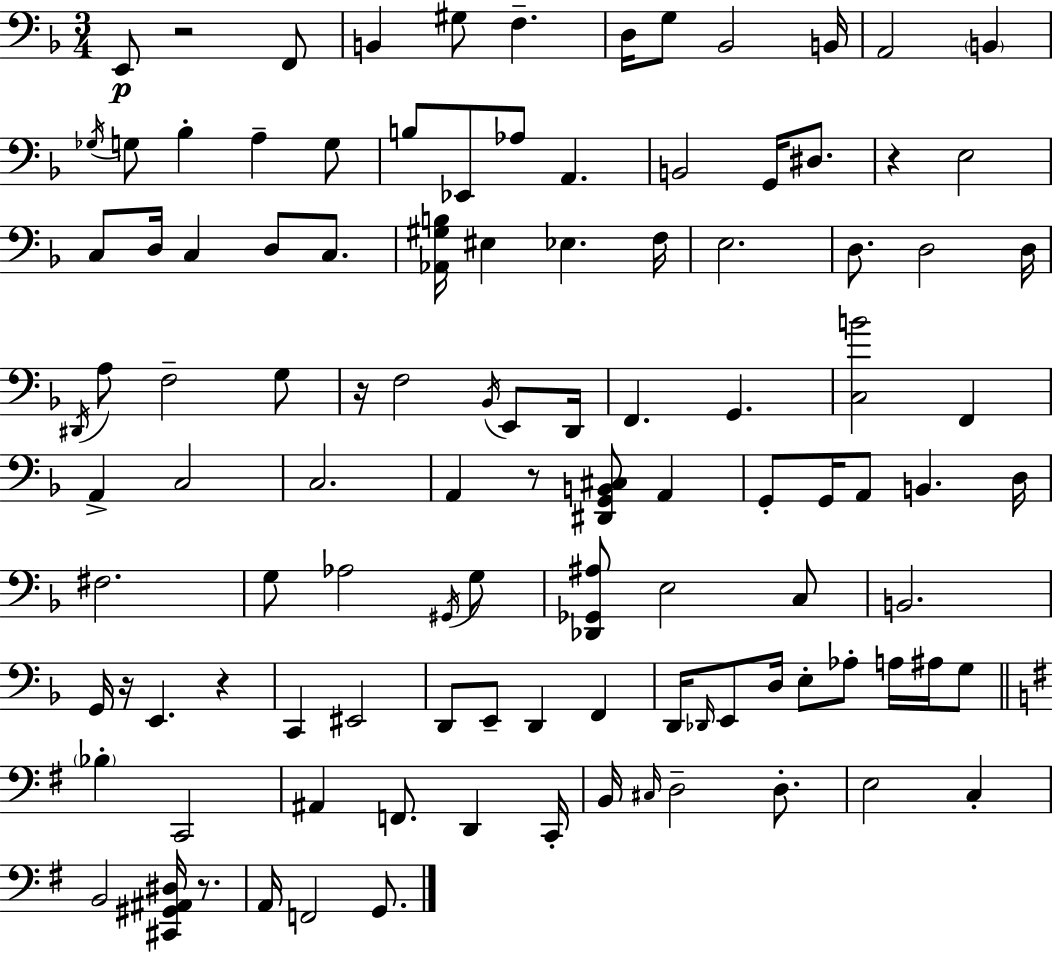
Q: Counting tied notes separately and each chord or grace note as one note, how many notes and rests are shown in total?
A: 110